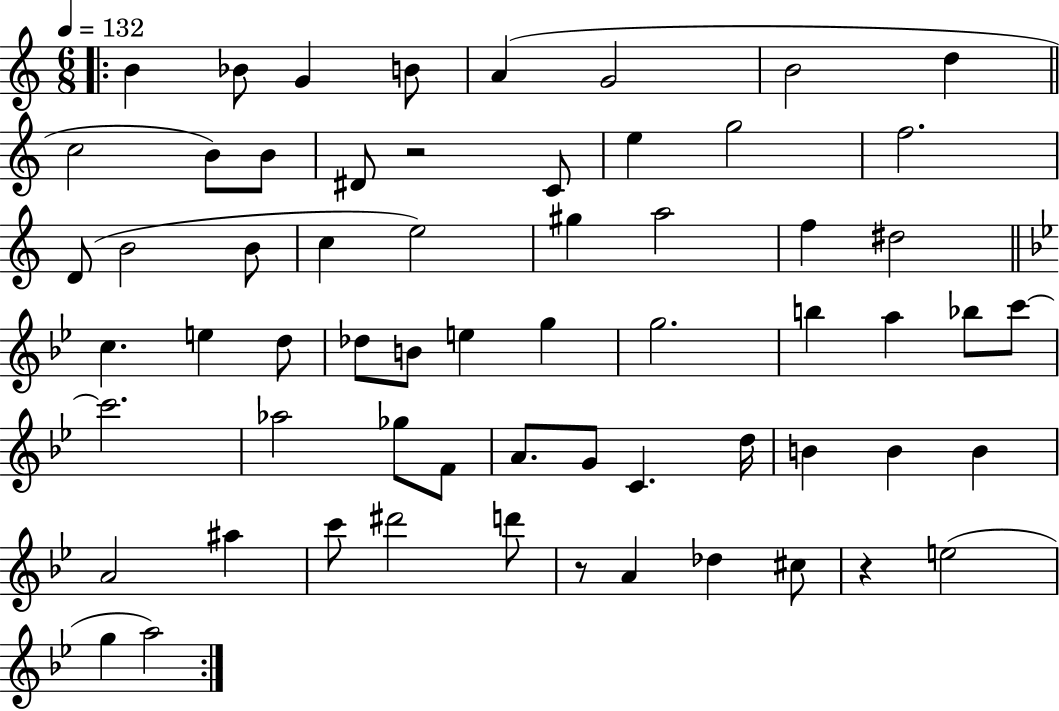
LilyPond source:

{
  \clef treble
  \numericTimeSignature
  \time 6/8
  \key c \major
  \tempo 4 = 132
  \repeat volta 2 { \bar ".|:" b'4 bes'8 g'4 b'8 | a'4( g'2 | b'2 d''4 | \bar "||" \break \key a \minor c''2 b'8) b'8 | dis'8 r2 c'8 | e''4 g''2 | f''2. | \break d'8( b'2 b'8 | c''4 e''2) | gis''4 a''2 | f''4 dis''2 | \break \bar "||" \break \key bes \major c''4. e''4 d''8 | des''8 b'8 e''4 g''4 | g''2. | b''4 a''4 bes''8 c'''8~ | \break c'''2. | aes''2 ges''8 f'8 | a'8. g'8 c'4. d''16 | b'4 b'4 b'4 | \break a'2 ais''4 | c'''8 dis'''2 d'''8 | r8 a'4 des''4 cis''8 | r4 e''2( | \break g''4 a''2) | }
}